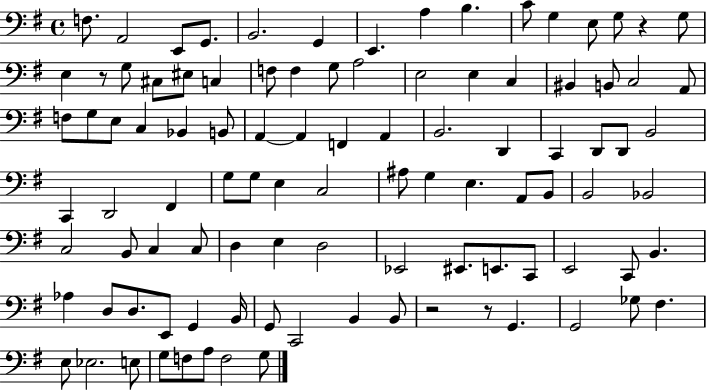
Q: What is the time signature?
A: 4/4